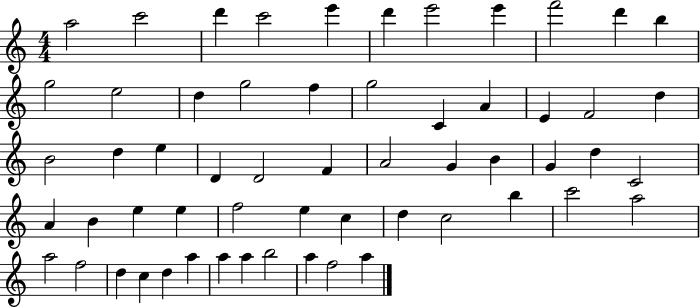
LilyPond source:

{
  \clef treble
  \numericTimeSignature
  \time 4/4
  \key c \major
  a''2 c'''2 | d'''4 c'''2 e'''4 | d'''4 e'''2 e'''4 | f'''2 d'''4 b''4 | \break g''2 e''2 | d''4 g''2 f''4 | g''2 c'4 a'4 | e'4 f'2 d''4 | \break b'2 d''4 e''4 | d'4 d'2 f'4 | a'2 g'4 b'4 | g'4 d''4 c'2 | \break a'4 b'4 e''4 e''4 | f''2 e''4 c''4 | d''4 c''2 b''4 | c'''2 a''2 | \break a''2 f''2 | d''4 c''4 d''4 a''4 | a''4 a''4 b''2 | a''4 f''2 a''4 | \break \bar "|."
}